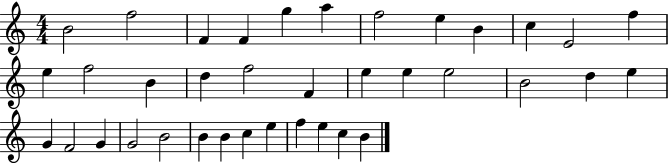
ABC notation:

X:1
T:
M:4/4
L:1/8
K:C
B4 f4 | F2 F2 g2 a2 | f4 e2 B2 | c2 E4 f2 |
e2 f4 B2 | d2 f4 F2 | e2 e2 e4 | B4 d2 e2 |
G2 F4 G2 | G4 B4 | B2 B2 c2 e2 | f2 e2 c2 B2 |]